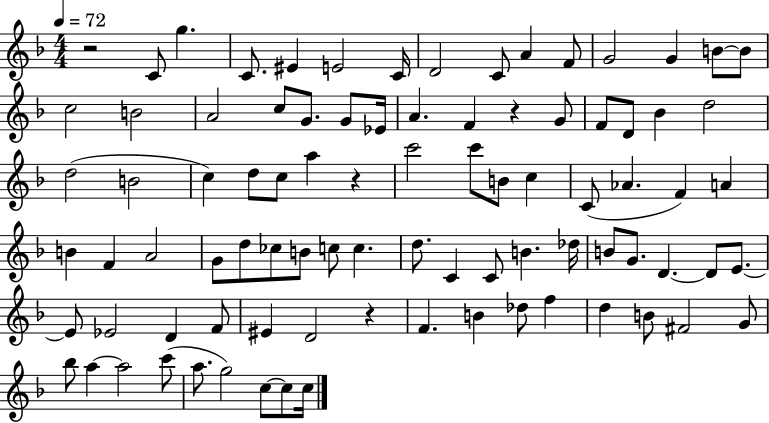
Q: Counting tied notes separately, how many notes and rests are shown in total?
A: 88